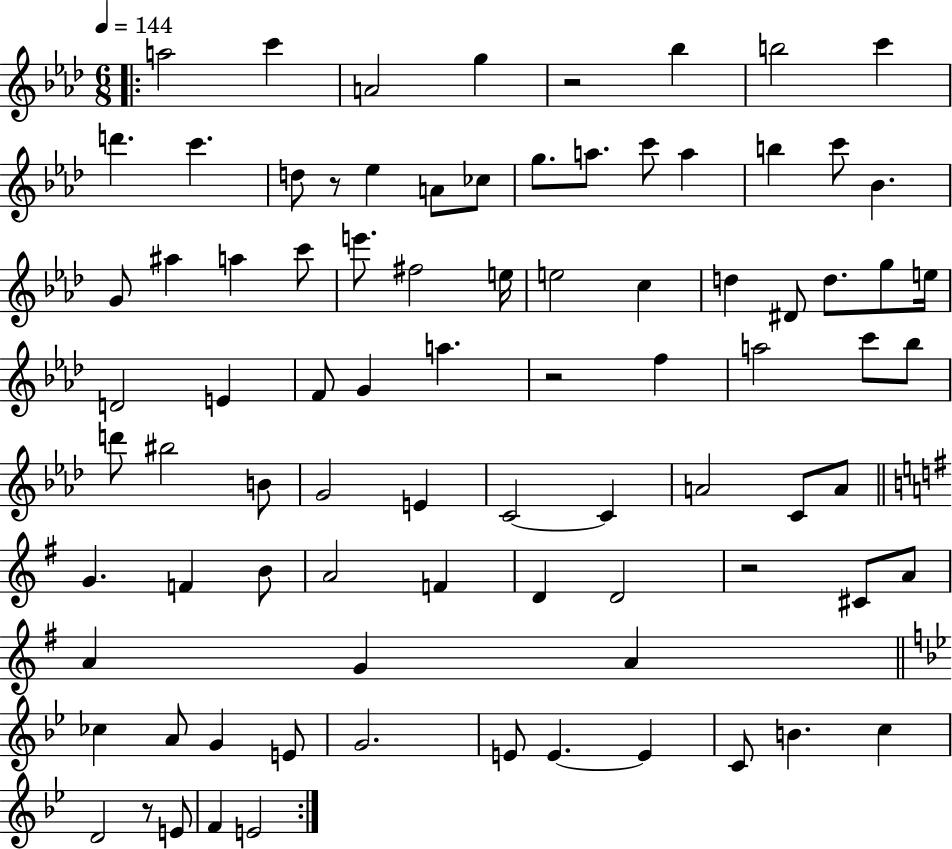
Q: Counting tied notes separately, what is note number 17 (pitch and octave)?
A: A5